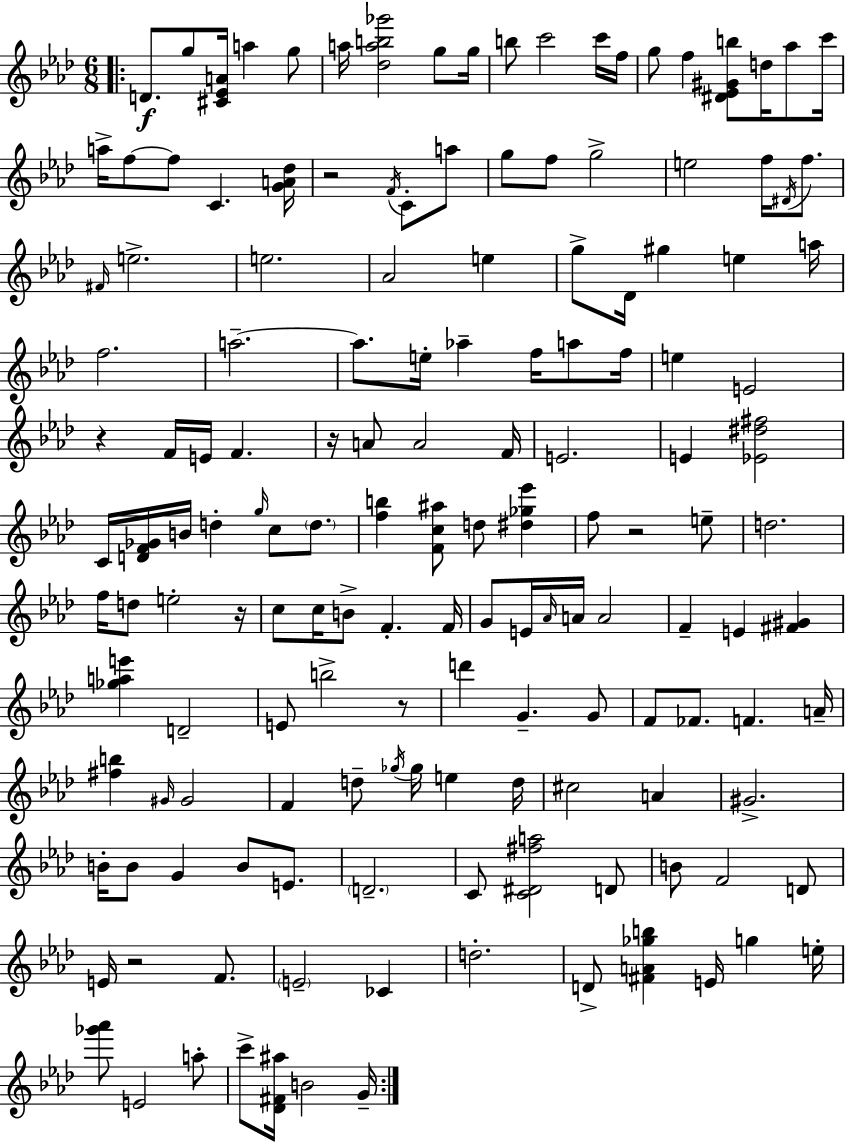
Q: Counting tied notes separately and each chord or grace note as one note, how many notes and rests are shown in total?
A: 152